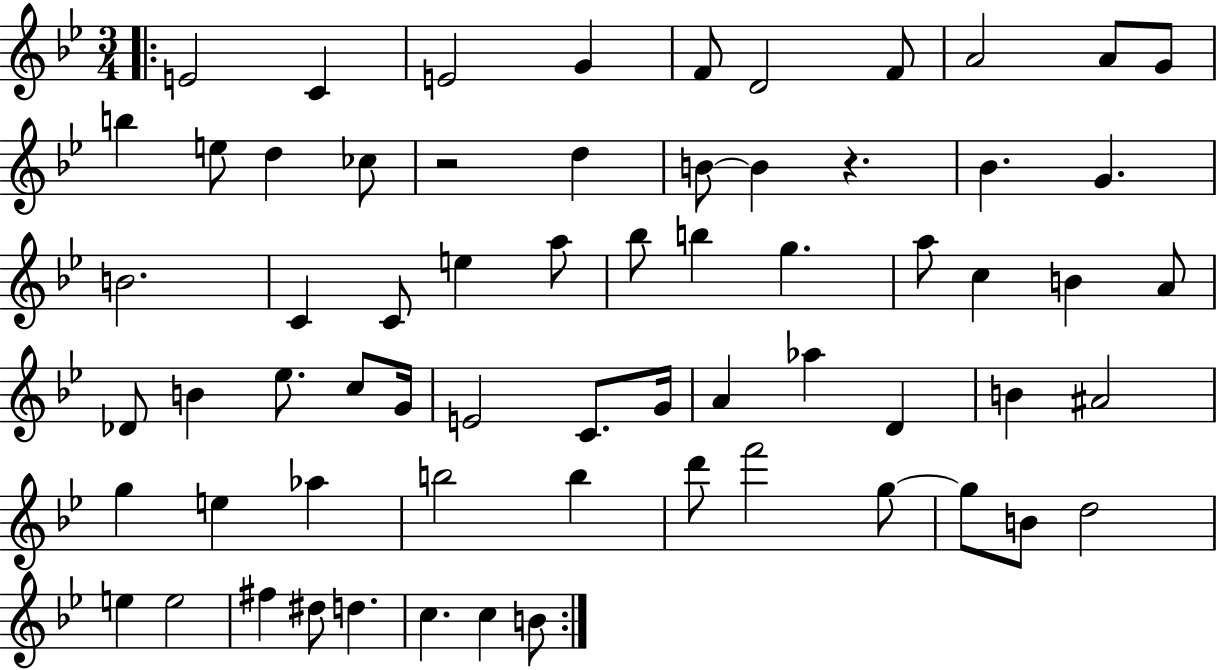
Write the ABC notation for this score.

X:1
T:
M:3/4
L:1/8
K:Bb
|: =E4 C2 | =E4 G2 | F D4 F | A4 A G |
=b2 =e d2 _c | z4 d2 | =B- =B2 z3 | B3 G3 |
=B6 | C2 C =e2 a | b =b2 g3 | a c2 =B2 A |
_D =B2 e3/2 c G/2 | =E4 C3/2 G/2 | A2 _a2 D2 | =B2 ^A4 |
g2 =e2 _a2 | =b4 =b2 | d' f'4 g- | g =B d4 |
=e2 =e4 | ^f2 ^d =d3 | c3 c2 =B :|